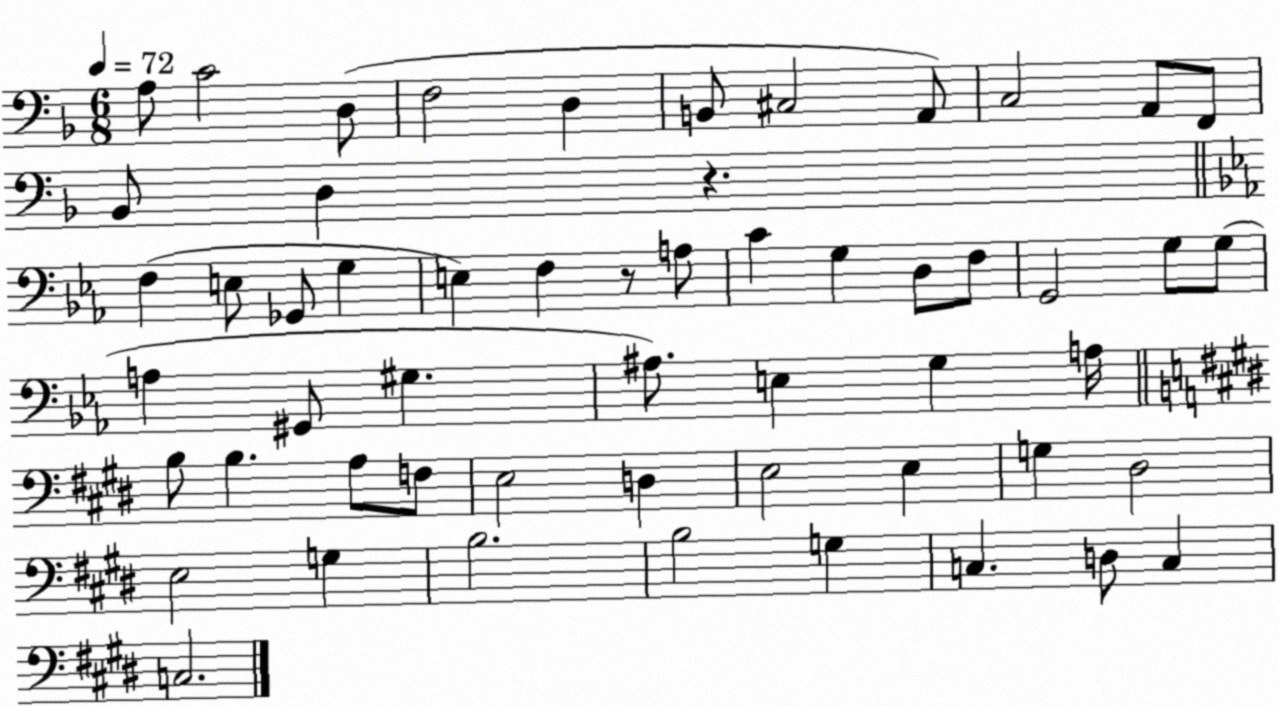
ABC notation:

X:1
T:
M:6/8
L:1/8
Q:1/4=72
K:F clef=bass
A, C4 (D, | F,4 D,2 | =B,, ^C,4 A,,) | C,4 A,, F,, |
B,, D,2 z3 ||
K:Eb clef=bass
(F,2 =E, _G,, =G,2 | =E,2) F,2 z =A, | C2 G,2 D, F, | G,,4 G, (G, |
=A,2 ^G,, ^G,3 | ^A,3/2) =E,2 G,2 =A,/2 ||
K:E clef=bass
B, B,3 A, =F, | E,4 =D,2 | E,4 E,2 | =G,2 D,4 |
E,4 =G,2 | B,6 | B,4 =G,2 | =C,3 =D, =C,2 |
=C,6 |]